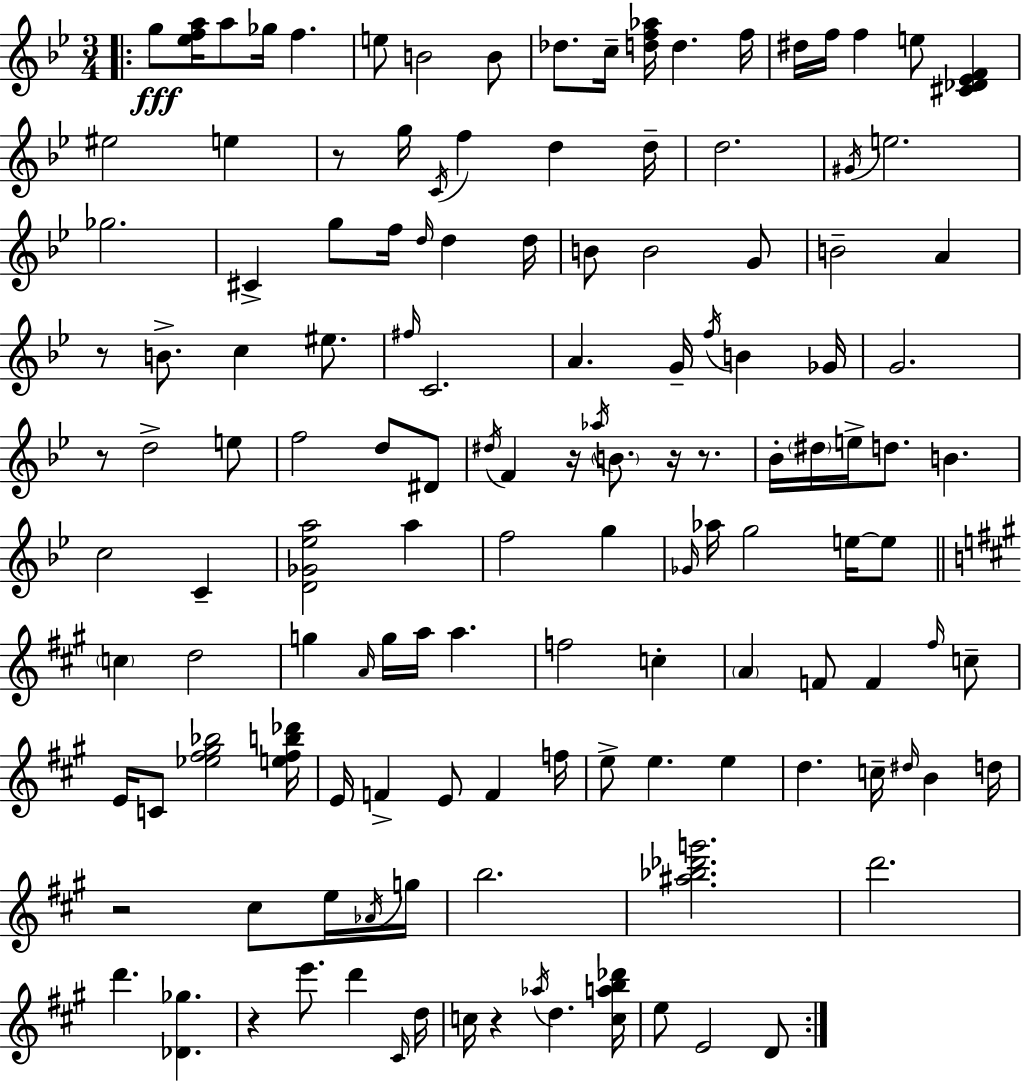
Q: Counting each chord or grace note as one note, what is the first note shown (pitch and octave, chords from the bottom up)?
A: G5